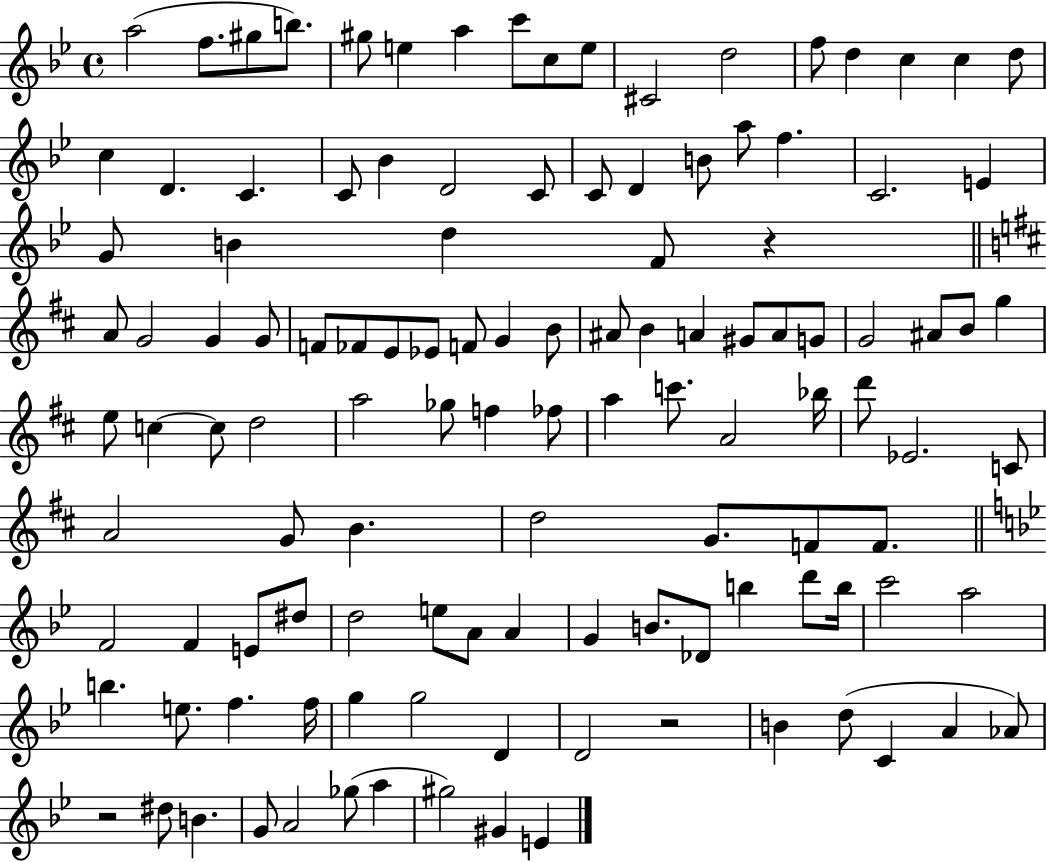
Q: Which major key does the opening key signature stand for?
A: Bb major